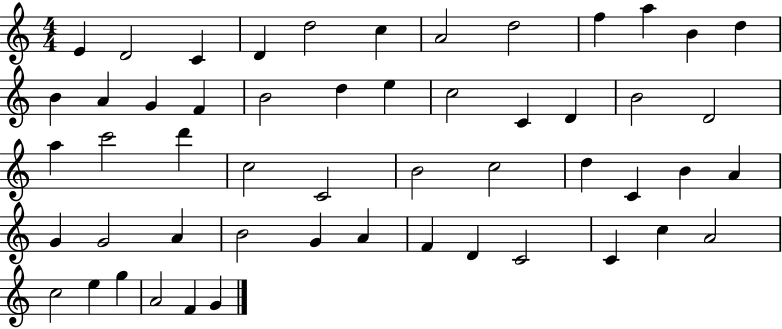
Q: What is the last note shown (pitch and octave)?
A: G4